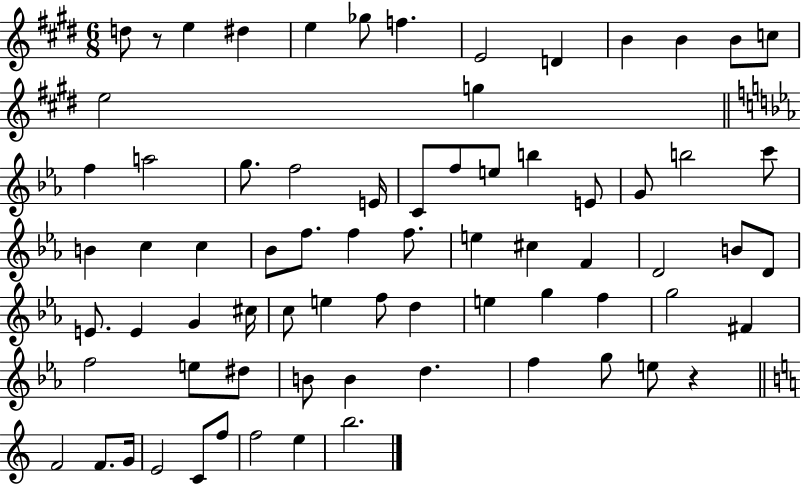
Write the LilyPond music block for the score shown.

{
  \clef treble
  \numericTimeSignature
  \time 6/8
  \key e \major
  d''8 r8 e''4 dis''4 | e''4 ges''8 f''4. | e'2 d'4 | b'4 b'4 b'8 c''8 | \break e''2 g''4 | \bar "||" \break \key ees \major f''4 a''2 | g''8. f''2 e'16 | c'8 f''8 e''8 b''4 e'8 | g'8 b''2 c'''8 | \break b'4 c''4 c''4 | bes'8 f''8. f''4 f''8. | e''4 cis''4 f'4 | d'2 b'8 d'8 | \break e'8. e'4 g'4 cis''16 | c''8 e''4 f''8 d''4 | e''4 g''4 f''4 | g''2 fis'4 | \break f''2 e''8 dis''8 | b'8 b'4 d''4. | f''4 g''8 e''8 r4 | \bar "||" \break \key c \major f'2 f'8. g'16 | e'2 c'8 f''8 | f''2 e''4 | b''2. | \break \bar "|."
}